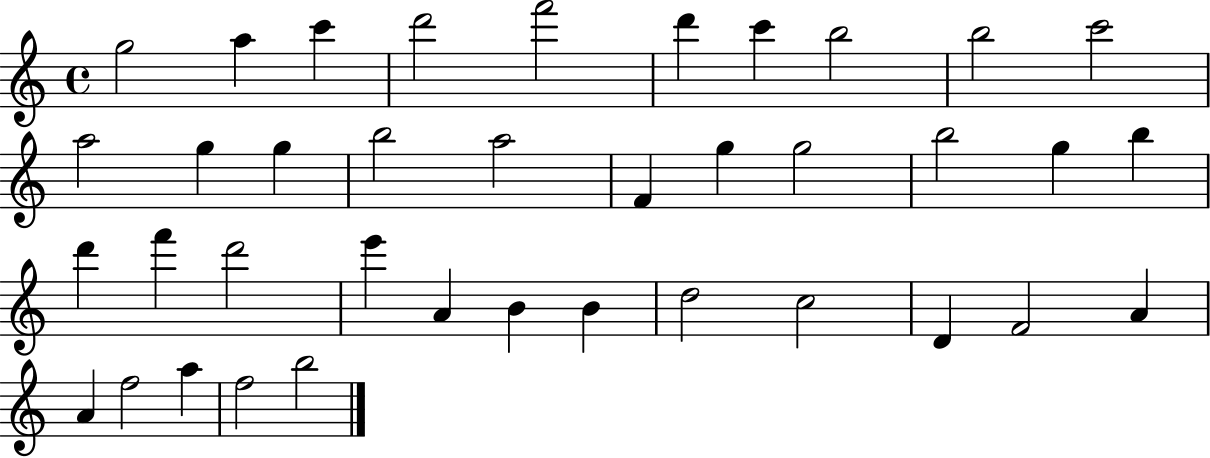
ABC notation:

X:1
T:
M:C
L:1/8
K:C
g4 a2 c'2 | d'4 f'4 | d'2 c'2 b4 | b4 c'4 |
a4 g2 g2 | b4 a4 | F2 g2 g4 | b4 g2 b2 |
d'2 f'2 d'4 | e'2 A2 B2 B2 | d4 c4 | D2 F4 A2 |
A2 f4 a2 | f4 b4 |]